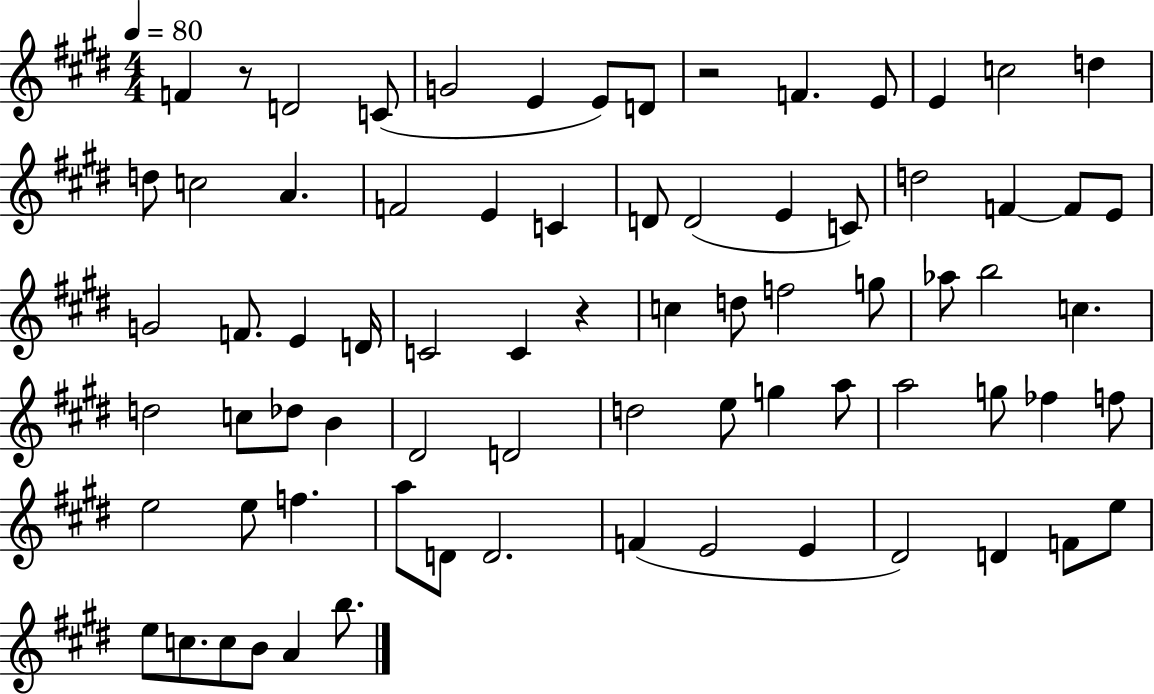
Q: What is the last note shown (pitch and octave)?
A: B5